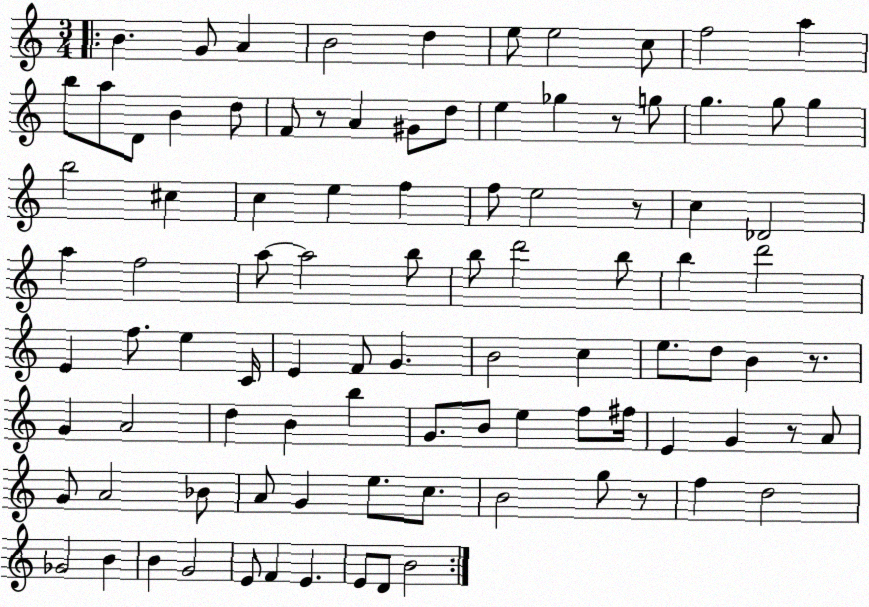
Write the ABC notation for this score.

X:1
T:
M:3/4
L:1/8
K:C
|: B3 G A2 | B4 d2 | e e4 c | f4 a2 |
b a D B2 d | F z A2 ^G d | e2 _g2 z =g | g3 g g2 |
b4 ^c2 | c2 e2 f2 | f e4 z | c2 _D4 |
a2 f4 | a- a4 b | b d'4 b | b2 d'4 |
E2 f3/2 e2 C/2 | E2 F G3 | B4 c2 | e3/2 d B2 z3/2 |
G2 A4 | d2 B2 b2 | G3/2 B e2 f ^f/2 | E2 G2 z A |
G A4 _B | A G2 e3/2 c3/2 | B4 g z | f2 d4 |
_G4 B2 | B2 G4 | E F2 E3 | E D B4 :|